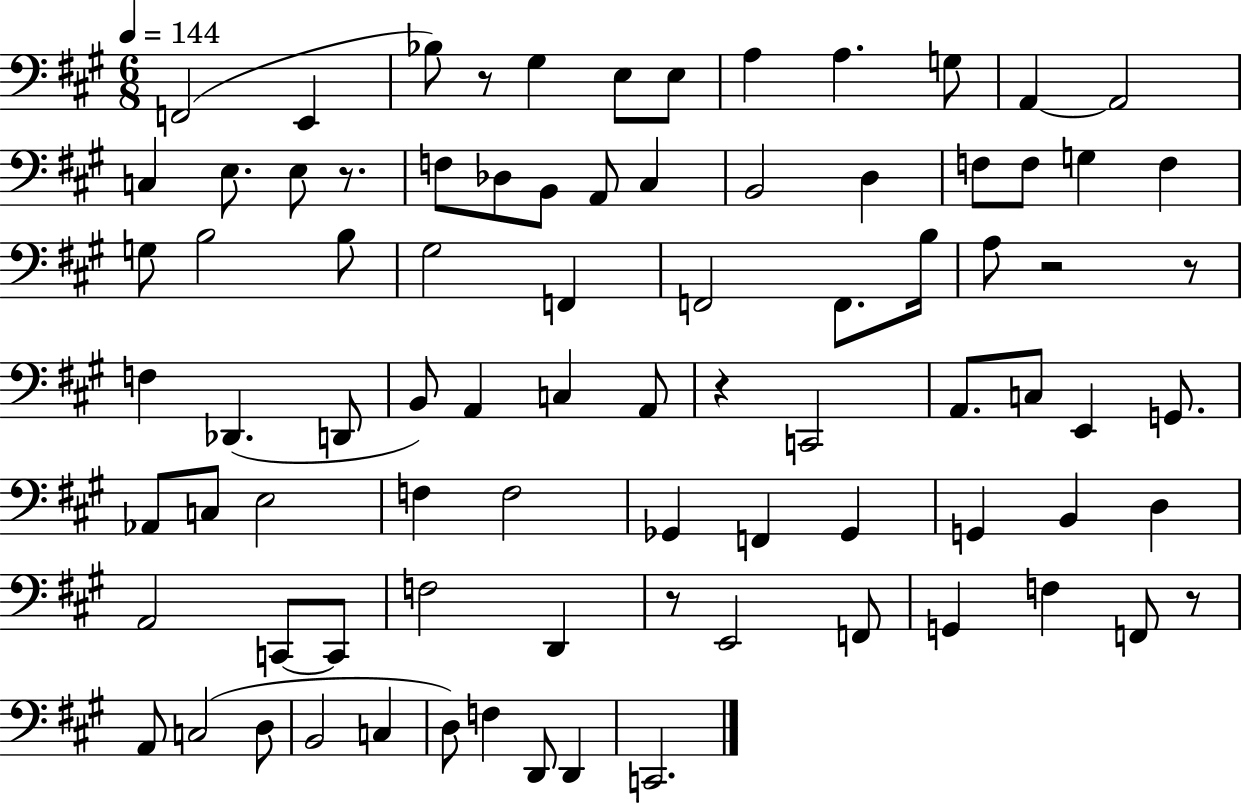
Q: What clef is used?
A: bass